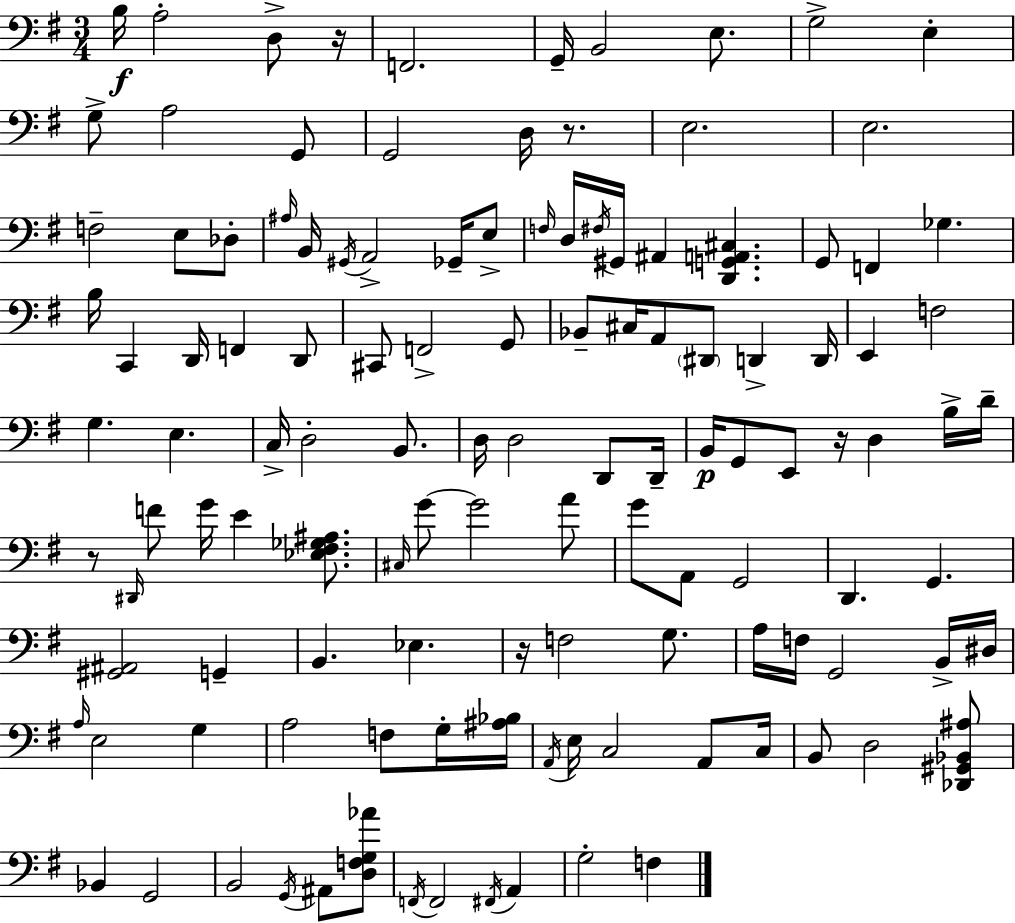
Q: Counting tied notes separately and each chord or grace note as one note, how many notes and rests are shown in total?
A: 122